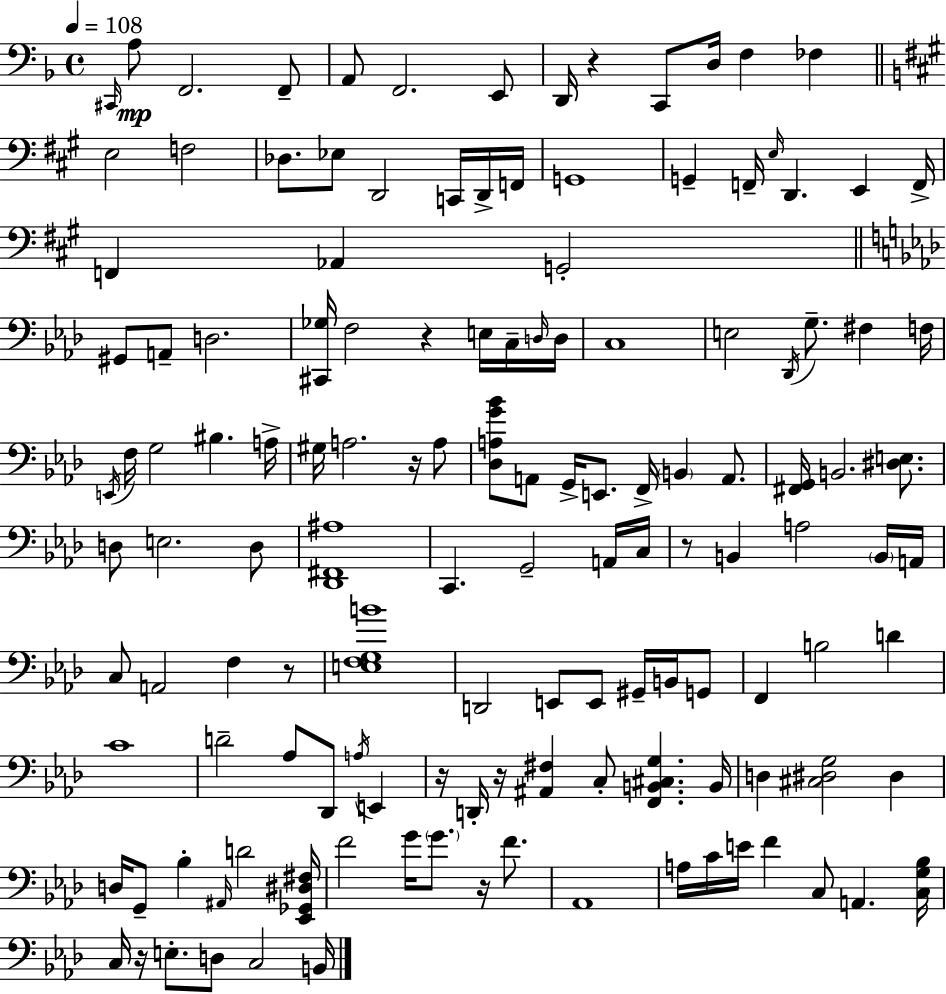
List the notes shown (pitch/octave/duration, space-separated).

{C#2/s} A3/e F2/h. F2/e A2/e F2/h. E2/e D2/s R/q C2/e D3/s F3/q Fb3/q E3/h F3/h Db3/e. Eb3/e D2/h C2/s D2/s F2/s G2/w G2/q F2/s {E3/s} D2/q. E2/q F2/s F2/q Ab2/q G2/h G#2/e A2/e D3/h. [C#2,Gb3]/s F3/h R/q E3/s C3/s {D3/s} D3/s C3/w E3/h {Db2/s} G3/e. F#3/q F3/s {E2/s} F3/s G3/h B#3/q. A3/s G#3/s A3/h. R/s A3/e [Db3,A3,G4,Bb4]/e A2/e G2/s E2/e. F2/s B2/q A2/e. [F#2,G2]/s B2/h. [D#3,E3]/e. D3/e E3/h. D3/e [Db2,F#2,A#3]/w C2/q. G2/h A2/s C3/s R/e B2/q A3/h B2/s A2/s C3/e A2/h F3/q R/e [E3,F3,G3,B4]/w D2/h E2/e E2/e G#2/s B2/s G2/e F2/q B3/h D4/q C4/w D4/h Ab3/e Db2/e {A3/s} E2/q R/s D2/s R/s [A#2,F#3]/q C3/e [F2,B2,C#3,G3]/q. B2/s D3/q [C#3,D#3,G3]/h D#3/q D3/s G2/e Bb3/q {A#2/s} D4/h [Eb2,Gb2,D#3,F#3]/s F4/h G4/s G4/e. R/s F4/e. Ab2/w A3/s C4/s E4/s F4/q C3/e A2/q. [C3,G3,Bb3]/s C3/s R/s E3/e. D3/e C3/h B2/s